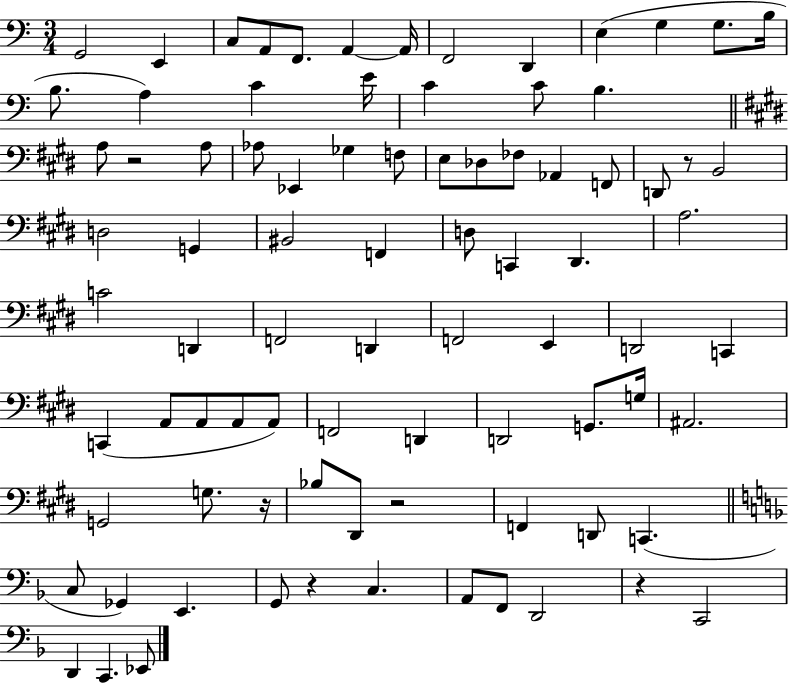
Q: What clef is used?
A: bass